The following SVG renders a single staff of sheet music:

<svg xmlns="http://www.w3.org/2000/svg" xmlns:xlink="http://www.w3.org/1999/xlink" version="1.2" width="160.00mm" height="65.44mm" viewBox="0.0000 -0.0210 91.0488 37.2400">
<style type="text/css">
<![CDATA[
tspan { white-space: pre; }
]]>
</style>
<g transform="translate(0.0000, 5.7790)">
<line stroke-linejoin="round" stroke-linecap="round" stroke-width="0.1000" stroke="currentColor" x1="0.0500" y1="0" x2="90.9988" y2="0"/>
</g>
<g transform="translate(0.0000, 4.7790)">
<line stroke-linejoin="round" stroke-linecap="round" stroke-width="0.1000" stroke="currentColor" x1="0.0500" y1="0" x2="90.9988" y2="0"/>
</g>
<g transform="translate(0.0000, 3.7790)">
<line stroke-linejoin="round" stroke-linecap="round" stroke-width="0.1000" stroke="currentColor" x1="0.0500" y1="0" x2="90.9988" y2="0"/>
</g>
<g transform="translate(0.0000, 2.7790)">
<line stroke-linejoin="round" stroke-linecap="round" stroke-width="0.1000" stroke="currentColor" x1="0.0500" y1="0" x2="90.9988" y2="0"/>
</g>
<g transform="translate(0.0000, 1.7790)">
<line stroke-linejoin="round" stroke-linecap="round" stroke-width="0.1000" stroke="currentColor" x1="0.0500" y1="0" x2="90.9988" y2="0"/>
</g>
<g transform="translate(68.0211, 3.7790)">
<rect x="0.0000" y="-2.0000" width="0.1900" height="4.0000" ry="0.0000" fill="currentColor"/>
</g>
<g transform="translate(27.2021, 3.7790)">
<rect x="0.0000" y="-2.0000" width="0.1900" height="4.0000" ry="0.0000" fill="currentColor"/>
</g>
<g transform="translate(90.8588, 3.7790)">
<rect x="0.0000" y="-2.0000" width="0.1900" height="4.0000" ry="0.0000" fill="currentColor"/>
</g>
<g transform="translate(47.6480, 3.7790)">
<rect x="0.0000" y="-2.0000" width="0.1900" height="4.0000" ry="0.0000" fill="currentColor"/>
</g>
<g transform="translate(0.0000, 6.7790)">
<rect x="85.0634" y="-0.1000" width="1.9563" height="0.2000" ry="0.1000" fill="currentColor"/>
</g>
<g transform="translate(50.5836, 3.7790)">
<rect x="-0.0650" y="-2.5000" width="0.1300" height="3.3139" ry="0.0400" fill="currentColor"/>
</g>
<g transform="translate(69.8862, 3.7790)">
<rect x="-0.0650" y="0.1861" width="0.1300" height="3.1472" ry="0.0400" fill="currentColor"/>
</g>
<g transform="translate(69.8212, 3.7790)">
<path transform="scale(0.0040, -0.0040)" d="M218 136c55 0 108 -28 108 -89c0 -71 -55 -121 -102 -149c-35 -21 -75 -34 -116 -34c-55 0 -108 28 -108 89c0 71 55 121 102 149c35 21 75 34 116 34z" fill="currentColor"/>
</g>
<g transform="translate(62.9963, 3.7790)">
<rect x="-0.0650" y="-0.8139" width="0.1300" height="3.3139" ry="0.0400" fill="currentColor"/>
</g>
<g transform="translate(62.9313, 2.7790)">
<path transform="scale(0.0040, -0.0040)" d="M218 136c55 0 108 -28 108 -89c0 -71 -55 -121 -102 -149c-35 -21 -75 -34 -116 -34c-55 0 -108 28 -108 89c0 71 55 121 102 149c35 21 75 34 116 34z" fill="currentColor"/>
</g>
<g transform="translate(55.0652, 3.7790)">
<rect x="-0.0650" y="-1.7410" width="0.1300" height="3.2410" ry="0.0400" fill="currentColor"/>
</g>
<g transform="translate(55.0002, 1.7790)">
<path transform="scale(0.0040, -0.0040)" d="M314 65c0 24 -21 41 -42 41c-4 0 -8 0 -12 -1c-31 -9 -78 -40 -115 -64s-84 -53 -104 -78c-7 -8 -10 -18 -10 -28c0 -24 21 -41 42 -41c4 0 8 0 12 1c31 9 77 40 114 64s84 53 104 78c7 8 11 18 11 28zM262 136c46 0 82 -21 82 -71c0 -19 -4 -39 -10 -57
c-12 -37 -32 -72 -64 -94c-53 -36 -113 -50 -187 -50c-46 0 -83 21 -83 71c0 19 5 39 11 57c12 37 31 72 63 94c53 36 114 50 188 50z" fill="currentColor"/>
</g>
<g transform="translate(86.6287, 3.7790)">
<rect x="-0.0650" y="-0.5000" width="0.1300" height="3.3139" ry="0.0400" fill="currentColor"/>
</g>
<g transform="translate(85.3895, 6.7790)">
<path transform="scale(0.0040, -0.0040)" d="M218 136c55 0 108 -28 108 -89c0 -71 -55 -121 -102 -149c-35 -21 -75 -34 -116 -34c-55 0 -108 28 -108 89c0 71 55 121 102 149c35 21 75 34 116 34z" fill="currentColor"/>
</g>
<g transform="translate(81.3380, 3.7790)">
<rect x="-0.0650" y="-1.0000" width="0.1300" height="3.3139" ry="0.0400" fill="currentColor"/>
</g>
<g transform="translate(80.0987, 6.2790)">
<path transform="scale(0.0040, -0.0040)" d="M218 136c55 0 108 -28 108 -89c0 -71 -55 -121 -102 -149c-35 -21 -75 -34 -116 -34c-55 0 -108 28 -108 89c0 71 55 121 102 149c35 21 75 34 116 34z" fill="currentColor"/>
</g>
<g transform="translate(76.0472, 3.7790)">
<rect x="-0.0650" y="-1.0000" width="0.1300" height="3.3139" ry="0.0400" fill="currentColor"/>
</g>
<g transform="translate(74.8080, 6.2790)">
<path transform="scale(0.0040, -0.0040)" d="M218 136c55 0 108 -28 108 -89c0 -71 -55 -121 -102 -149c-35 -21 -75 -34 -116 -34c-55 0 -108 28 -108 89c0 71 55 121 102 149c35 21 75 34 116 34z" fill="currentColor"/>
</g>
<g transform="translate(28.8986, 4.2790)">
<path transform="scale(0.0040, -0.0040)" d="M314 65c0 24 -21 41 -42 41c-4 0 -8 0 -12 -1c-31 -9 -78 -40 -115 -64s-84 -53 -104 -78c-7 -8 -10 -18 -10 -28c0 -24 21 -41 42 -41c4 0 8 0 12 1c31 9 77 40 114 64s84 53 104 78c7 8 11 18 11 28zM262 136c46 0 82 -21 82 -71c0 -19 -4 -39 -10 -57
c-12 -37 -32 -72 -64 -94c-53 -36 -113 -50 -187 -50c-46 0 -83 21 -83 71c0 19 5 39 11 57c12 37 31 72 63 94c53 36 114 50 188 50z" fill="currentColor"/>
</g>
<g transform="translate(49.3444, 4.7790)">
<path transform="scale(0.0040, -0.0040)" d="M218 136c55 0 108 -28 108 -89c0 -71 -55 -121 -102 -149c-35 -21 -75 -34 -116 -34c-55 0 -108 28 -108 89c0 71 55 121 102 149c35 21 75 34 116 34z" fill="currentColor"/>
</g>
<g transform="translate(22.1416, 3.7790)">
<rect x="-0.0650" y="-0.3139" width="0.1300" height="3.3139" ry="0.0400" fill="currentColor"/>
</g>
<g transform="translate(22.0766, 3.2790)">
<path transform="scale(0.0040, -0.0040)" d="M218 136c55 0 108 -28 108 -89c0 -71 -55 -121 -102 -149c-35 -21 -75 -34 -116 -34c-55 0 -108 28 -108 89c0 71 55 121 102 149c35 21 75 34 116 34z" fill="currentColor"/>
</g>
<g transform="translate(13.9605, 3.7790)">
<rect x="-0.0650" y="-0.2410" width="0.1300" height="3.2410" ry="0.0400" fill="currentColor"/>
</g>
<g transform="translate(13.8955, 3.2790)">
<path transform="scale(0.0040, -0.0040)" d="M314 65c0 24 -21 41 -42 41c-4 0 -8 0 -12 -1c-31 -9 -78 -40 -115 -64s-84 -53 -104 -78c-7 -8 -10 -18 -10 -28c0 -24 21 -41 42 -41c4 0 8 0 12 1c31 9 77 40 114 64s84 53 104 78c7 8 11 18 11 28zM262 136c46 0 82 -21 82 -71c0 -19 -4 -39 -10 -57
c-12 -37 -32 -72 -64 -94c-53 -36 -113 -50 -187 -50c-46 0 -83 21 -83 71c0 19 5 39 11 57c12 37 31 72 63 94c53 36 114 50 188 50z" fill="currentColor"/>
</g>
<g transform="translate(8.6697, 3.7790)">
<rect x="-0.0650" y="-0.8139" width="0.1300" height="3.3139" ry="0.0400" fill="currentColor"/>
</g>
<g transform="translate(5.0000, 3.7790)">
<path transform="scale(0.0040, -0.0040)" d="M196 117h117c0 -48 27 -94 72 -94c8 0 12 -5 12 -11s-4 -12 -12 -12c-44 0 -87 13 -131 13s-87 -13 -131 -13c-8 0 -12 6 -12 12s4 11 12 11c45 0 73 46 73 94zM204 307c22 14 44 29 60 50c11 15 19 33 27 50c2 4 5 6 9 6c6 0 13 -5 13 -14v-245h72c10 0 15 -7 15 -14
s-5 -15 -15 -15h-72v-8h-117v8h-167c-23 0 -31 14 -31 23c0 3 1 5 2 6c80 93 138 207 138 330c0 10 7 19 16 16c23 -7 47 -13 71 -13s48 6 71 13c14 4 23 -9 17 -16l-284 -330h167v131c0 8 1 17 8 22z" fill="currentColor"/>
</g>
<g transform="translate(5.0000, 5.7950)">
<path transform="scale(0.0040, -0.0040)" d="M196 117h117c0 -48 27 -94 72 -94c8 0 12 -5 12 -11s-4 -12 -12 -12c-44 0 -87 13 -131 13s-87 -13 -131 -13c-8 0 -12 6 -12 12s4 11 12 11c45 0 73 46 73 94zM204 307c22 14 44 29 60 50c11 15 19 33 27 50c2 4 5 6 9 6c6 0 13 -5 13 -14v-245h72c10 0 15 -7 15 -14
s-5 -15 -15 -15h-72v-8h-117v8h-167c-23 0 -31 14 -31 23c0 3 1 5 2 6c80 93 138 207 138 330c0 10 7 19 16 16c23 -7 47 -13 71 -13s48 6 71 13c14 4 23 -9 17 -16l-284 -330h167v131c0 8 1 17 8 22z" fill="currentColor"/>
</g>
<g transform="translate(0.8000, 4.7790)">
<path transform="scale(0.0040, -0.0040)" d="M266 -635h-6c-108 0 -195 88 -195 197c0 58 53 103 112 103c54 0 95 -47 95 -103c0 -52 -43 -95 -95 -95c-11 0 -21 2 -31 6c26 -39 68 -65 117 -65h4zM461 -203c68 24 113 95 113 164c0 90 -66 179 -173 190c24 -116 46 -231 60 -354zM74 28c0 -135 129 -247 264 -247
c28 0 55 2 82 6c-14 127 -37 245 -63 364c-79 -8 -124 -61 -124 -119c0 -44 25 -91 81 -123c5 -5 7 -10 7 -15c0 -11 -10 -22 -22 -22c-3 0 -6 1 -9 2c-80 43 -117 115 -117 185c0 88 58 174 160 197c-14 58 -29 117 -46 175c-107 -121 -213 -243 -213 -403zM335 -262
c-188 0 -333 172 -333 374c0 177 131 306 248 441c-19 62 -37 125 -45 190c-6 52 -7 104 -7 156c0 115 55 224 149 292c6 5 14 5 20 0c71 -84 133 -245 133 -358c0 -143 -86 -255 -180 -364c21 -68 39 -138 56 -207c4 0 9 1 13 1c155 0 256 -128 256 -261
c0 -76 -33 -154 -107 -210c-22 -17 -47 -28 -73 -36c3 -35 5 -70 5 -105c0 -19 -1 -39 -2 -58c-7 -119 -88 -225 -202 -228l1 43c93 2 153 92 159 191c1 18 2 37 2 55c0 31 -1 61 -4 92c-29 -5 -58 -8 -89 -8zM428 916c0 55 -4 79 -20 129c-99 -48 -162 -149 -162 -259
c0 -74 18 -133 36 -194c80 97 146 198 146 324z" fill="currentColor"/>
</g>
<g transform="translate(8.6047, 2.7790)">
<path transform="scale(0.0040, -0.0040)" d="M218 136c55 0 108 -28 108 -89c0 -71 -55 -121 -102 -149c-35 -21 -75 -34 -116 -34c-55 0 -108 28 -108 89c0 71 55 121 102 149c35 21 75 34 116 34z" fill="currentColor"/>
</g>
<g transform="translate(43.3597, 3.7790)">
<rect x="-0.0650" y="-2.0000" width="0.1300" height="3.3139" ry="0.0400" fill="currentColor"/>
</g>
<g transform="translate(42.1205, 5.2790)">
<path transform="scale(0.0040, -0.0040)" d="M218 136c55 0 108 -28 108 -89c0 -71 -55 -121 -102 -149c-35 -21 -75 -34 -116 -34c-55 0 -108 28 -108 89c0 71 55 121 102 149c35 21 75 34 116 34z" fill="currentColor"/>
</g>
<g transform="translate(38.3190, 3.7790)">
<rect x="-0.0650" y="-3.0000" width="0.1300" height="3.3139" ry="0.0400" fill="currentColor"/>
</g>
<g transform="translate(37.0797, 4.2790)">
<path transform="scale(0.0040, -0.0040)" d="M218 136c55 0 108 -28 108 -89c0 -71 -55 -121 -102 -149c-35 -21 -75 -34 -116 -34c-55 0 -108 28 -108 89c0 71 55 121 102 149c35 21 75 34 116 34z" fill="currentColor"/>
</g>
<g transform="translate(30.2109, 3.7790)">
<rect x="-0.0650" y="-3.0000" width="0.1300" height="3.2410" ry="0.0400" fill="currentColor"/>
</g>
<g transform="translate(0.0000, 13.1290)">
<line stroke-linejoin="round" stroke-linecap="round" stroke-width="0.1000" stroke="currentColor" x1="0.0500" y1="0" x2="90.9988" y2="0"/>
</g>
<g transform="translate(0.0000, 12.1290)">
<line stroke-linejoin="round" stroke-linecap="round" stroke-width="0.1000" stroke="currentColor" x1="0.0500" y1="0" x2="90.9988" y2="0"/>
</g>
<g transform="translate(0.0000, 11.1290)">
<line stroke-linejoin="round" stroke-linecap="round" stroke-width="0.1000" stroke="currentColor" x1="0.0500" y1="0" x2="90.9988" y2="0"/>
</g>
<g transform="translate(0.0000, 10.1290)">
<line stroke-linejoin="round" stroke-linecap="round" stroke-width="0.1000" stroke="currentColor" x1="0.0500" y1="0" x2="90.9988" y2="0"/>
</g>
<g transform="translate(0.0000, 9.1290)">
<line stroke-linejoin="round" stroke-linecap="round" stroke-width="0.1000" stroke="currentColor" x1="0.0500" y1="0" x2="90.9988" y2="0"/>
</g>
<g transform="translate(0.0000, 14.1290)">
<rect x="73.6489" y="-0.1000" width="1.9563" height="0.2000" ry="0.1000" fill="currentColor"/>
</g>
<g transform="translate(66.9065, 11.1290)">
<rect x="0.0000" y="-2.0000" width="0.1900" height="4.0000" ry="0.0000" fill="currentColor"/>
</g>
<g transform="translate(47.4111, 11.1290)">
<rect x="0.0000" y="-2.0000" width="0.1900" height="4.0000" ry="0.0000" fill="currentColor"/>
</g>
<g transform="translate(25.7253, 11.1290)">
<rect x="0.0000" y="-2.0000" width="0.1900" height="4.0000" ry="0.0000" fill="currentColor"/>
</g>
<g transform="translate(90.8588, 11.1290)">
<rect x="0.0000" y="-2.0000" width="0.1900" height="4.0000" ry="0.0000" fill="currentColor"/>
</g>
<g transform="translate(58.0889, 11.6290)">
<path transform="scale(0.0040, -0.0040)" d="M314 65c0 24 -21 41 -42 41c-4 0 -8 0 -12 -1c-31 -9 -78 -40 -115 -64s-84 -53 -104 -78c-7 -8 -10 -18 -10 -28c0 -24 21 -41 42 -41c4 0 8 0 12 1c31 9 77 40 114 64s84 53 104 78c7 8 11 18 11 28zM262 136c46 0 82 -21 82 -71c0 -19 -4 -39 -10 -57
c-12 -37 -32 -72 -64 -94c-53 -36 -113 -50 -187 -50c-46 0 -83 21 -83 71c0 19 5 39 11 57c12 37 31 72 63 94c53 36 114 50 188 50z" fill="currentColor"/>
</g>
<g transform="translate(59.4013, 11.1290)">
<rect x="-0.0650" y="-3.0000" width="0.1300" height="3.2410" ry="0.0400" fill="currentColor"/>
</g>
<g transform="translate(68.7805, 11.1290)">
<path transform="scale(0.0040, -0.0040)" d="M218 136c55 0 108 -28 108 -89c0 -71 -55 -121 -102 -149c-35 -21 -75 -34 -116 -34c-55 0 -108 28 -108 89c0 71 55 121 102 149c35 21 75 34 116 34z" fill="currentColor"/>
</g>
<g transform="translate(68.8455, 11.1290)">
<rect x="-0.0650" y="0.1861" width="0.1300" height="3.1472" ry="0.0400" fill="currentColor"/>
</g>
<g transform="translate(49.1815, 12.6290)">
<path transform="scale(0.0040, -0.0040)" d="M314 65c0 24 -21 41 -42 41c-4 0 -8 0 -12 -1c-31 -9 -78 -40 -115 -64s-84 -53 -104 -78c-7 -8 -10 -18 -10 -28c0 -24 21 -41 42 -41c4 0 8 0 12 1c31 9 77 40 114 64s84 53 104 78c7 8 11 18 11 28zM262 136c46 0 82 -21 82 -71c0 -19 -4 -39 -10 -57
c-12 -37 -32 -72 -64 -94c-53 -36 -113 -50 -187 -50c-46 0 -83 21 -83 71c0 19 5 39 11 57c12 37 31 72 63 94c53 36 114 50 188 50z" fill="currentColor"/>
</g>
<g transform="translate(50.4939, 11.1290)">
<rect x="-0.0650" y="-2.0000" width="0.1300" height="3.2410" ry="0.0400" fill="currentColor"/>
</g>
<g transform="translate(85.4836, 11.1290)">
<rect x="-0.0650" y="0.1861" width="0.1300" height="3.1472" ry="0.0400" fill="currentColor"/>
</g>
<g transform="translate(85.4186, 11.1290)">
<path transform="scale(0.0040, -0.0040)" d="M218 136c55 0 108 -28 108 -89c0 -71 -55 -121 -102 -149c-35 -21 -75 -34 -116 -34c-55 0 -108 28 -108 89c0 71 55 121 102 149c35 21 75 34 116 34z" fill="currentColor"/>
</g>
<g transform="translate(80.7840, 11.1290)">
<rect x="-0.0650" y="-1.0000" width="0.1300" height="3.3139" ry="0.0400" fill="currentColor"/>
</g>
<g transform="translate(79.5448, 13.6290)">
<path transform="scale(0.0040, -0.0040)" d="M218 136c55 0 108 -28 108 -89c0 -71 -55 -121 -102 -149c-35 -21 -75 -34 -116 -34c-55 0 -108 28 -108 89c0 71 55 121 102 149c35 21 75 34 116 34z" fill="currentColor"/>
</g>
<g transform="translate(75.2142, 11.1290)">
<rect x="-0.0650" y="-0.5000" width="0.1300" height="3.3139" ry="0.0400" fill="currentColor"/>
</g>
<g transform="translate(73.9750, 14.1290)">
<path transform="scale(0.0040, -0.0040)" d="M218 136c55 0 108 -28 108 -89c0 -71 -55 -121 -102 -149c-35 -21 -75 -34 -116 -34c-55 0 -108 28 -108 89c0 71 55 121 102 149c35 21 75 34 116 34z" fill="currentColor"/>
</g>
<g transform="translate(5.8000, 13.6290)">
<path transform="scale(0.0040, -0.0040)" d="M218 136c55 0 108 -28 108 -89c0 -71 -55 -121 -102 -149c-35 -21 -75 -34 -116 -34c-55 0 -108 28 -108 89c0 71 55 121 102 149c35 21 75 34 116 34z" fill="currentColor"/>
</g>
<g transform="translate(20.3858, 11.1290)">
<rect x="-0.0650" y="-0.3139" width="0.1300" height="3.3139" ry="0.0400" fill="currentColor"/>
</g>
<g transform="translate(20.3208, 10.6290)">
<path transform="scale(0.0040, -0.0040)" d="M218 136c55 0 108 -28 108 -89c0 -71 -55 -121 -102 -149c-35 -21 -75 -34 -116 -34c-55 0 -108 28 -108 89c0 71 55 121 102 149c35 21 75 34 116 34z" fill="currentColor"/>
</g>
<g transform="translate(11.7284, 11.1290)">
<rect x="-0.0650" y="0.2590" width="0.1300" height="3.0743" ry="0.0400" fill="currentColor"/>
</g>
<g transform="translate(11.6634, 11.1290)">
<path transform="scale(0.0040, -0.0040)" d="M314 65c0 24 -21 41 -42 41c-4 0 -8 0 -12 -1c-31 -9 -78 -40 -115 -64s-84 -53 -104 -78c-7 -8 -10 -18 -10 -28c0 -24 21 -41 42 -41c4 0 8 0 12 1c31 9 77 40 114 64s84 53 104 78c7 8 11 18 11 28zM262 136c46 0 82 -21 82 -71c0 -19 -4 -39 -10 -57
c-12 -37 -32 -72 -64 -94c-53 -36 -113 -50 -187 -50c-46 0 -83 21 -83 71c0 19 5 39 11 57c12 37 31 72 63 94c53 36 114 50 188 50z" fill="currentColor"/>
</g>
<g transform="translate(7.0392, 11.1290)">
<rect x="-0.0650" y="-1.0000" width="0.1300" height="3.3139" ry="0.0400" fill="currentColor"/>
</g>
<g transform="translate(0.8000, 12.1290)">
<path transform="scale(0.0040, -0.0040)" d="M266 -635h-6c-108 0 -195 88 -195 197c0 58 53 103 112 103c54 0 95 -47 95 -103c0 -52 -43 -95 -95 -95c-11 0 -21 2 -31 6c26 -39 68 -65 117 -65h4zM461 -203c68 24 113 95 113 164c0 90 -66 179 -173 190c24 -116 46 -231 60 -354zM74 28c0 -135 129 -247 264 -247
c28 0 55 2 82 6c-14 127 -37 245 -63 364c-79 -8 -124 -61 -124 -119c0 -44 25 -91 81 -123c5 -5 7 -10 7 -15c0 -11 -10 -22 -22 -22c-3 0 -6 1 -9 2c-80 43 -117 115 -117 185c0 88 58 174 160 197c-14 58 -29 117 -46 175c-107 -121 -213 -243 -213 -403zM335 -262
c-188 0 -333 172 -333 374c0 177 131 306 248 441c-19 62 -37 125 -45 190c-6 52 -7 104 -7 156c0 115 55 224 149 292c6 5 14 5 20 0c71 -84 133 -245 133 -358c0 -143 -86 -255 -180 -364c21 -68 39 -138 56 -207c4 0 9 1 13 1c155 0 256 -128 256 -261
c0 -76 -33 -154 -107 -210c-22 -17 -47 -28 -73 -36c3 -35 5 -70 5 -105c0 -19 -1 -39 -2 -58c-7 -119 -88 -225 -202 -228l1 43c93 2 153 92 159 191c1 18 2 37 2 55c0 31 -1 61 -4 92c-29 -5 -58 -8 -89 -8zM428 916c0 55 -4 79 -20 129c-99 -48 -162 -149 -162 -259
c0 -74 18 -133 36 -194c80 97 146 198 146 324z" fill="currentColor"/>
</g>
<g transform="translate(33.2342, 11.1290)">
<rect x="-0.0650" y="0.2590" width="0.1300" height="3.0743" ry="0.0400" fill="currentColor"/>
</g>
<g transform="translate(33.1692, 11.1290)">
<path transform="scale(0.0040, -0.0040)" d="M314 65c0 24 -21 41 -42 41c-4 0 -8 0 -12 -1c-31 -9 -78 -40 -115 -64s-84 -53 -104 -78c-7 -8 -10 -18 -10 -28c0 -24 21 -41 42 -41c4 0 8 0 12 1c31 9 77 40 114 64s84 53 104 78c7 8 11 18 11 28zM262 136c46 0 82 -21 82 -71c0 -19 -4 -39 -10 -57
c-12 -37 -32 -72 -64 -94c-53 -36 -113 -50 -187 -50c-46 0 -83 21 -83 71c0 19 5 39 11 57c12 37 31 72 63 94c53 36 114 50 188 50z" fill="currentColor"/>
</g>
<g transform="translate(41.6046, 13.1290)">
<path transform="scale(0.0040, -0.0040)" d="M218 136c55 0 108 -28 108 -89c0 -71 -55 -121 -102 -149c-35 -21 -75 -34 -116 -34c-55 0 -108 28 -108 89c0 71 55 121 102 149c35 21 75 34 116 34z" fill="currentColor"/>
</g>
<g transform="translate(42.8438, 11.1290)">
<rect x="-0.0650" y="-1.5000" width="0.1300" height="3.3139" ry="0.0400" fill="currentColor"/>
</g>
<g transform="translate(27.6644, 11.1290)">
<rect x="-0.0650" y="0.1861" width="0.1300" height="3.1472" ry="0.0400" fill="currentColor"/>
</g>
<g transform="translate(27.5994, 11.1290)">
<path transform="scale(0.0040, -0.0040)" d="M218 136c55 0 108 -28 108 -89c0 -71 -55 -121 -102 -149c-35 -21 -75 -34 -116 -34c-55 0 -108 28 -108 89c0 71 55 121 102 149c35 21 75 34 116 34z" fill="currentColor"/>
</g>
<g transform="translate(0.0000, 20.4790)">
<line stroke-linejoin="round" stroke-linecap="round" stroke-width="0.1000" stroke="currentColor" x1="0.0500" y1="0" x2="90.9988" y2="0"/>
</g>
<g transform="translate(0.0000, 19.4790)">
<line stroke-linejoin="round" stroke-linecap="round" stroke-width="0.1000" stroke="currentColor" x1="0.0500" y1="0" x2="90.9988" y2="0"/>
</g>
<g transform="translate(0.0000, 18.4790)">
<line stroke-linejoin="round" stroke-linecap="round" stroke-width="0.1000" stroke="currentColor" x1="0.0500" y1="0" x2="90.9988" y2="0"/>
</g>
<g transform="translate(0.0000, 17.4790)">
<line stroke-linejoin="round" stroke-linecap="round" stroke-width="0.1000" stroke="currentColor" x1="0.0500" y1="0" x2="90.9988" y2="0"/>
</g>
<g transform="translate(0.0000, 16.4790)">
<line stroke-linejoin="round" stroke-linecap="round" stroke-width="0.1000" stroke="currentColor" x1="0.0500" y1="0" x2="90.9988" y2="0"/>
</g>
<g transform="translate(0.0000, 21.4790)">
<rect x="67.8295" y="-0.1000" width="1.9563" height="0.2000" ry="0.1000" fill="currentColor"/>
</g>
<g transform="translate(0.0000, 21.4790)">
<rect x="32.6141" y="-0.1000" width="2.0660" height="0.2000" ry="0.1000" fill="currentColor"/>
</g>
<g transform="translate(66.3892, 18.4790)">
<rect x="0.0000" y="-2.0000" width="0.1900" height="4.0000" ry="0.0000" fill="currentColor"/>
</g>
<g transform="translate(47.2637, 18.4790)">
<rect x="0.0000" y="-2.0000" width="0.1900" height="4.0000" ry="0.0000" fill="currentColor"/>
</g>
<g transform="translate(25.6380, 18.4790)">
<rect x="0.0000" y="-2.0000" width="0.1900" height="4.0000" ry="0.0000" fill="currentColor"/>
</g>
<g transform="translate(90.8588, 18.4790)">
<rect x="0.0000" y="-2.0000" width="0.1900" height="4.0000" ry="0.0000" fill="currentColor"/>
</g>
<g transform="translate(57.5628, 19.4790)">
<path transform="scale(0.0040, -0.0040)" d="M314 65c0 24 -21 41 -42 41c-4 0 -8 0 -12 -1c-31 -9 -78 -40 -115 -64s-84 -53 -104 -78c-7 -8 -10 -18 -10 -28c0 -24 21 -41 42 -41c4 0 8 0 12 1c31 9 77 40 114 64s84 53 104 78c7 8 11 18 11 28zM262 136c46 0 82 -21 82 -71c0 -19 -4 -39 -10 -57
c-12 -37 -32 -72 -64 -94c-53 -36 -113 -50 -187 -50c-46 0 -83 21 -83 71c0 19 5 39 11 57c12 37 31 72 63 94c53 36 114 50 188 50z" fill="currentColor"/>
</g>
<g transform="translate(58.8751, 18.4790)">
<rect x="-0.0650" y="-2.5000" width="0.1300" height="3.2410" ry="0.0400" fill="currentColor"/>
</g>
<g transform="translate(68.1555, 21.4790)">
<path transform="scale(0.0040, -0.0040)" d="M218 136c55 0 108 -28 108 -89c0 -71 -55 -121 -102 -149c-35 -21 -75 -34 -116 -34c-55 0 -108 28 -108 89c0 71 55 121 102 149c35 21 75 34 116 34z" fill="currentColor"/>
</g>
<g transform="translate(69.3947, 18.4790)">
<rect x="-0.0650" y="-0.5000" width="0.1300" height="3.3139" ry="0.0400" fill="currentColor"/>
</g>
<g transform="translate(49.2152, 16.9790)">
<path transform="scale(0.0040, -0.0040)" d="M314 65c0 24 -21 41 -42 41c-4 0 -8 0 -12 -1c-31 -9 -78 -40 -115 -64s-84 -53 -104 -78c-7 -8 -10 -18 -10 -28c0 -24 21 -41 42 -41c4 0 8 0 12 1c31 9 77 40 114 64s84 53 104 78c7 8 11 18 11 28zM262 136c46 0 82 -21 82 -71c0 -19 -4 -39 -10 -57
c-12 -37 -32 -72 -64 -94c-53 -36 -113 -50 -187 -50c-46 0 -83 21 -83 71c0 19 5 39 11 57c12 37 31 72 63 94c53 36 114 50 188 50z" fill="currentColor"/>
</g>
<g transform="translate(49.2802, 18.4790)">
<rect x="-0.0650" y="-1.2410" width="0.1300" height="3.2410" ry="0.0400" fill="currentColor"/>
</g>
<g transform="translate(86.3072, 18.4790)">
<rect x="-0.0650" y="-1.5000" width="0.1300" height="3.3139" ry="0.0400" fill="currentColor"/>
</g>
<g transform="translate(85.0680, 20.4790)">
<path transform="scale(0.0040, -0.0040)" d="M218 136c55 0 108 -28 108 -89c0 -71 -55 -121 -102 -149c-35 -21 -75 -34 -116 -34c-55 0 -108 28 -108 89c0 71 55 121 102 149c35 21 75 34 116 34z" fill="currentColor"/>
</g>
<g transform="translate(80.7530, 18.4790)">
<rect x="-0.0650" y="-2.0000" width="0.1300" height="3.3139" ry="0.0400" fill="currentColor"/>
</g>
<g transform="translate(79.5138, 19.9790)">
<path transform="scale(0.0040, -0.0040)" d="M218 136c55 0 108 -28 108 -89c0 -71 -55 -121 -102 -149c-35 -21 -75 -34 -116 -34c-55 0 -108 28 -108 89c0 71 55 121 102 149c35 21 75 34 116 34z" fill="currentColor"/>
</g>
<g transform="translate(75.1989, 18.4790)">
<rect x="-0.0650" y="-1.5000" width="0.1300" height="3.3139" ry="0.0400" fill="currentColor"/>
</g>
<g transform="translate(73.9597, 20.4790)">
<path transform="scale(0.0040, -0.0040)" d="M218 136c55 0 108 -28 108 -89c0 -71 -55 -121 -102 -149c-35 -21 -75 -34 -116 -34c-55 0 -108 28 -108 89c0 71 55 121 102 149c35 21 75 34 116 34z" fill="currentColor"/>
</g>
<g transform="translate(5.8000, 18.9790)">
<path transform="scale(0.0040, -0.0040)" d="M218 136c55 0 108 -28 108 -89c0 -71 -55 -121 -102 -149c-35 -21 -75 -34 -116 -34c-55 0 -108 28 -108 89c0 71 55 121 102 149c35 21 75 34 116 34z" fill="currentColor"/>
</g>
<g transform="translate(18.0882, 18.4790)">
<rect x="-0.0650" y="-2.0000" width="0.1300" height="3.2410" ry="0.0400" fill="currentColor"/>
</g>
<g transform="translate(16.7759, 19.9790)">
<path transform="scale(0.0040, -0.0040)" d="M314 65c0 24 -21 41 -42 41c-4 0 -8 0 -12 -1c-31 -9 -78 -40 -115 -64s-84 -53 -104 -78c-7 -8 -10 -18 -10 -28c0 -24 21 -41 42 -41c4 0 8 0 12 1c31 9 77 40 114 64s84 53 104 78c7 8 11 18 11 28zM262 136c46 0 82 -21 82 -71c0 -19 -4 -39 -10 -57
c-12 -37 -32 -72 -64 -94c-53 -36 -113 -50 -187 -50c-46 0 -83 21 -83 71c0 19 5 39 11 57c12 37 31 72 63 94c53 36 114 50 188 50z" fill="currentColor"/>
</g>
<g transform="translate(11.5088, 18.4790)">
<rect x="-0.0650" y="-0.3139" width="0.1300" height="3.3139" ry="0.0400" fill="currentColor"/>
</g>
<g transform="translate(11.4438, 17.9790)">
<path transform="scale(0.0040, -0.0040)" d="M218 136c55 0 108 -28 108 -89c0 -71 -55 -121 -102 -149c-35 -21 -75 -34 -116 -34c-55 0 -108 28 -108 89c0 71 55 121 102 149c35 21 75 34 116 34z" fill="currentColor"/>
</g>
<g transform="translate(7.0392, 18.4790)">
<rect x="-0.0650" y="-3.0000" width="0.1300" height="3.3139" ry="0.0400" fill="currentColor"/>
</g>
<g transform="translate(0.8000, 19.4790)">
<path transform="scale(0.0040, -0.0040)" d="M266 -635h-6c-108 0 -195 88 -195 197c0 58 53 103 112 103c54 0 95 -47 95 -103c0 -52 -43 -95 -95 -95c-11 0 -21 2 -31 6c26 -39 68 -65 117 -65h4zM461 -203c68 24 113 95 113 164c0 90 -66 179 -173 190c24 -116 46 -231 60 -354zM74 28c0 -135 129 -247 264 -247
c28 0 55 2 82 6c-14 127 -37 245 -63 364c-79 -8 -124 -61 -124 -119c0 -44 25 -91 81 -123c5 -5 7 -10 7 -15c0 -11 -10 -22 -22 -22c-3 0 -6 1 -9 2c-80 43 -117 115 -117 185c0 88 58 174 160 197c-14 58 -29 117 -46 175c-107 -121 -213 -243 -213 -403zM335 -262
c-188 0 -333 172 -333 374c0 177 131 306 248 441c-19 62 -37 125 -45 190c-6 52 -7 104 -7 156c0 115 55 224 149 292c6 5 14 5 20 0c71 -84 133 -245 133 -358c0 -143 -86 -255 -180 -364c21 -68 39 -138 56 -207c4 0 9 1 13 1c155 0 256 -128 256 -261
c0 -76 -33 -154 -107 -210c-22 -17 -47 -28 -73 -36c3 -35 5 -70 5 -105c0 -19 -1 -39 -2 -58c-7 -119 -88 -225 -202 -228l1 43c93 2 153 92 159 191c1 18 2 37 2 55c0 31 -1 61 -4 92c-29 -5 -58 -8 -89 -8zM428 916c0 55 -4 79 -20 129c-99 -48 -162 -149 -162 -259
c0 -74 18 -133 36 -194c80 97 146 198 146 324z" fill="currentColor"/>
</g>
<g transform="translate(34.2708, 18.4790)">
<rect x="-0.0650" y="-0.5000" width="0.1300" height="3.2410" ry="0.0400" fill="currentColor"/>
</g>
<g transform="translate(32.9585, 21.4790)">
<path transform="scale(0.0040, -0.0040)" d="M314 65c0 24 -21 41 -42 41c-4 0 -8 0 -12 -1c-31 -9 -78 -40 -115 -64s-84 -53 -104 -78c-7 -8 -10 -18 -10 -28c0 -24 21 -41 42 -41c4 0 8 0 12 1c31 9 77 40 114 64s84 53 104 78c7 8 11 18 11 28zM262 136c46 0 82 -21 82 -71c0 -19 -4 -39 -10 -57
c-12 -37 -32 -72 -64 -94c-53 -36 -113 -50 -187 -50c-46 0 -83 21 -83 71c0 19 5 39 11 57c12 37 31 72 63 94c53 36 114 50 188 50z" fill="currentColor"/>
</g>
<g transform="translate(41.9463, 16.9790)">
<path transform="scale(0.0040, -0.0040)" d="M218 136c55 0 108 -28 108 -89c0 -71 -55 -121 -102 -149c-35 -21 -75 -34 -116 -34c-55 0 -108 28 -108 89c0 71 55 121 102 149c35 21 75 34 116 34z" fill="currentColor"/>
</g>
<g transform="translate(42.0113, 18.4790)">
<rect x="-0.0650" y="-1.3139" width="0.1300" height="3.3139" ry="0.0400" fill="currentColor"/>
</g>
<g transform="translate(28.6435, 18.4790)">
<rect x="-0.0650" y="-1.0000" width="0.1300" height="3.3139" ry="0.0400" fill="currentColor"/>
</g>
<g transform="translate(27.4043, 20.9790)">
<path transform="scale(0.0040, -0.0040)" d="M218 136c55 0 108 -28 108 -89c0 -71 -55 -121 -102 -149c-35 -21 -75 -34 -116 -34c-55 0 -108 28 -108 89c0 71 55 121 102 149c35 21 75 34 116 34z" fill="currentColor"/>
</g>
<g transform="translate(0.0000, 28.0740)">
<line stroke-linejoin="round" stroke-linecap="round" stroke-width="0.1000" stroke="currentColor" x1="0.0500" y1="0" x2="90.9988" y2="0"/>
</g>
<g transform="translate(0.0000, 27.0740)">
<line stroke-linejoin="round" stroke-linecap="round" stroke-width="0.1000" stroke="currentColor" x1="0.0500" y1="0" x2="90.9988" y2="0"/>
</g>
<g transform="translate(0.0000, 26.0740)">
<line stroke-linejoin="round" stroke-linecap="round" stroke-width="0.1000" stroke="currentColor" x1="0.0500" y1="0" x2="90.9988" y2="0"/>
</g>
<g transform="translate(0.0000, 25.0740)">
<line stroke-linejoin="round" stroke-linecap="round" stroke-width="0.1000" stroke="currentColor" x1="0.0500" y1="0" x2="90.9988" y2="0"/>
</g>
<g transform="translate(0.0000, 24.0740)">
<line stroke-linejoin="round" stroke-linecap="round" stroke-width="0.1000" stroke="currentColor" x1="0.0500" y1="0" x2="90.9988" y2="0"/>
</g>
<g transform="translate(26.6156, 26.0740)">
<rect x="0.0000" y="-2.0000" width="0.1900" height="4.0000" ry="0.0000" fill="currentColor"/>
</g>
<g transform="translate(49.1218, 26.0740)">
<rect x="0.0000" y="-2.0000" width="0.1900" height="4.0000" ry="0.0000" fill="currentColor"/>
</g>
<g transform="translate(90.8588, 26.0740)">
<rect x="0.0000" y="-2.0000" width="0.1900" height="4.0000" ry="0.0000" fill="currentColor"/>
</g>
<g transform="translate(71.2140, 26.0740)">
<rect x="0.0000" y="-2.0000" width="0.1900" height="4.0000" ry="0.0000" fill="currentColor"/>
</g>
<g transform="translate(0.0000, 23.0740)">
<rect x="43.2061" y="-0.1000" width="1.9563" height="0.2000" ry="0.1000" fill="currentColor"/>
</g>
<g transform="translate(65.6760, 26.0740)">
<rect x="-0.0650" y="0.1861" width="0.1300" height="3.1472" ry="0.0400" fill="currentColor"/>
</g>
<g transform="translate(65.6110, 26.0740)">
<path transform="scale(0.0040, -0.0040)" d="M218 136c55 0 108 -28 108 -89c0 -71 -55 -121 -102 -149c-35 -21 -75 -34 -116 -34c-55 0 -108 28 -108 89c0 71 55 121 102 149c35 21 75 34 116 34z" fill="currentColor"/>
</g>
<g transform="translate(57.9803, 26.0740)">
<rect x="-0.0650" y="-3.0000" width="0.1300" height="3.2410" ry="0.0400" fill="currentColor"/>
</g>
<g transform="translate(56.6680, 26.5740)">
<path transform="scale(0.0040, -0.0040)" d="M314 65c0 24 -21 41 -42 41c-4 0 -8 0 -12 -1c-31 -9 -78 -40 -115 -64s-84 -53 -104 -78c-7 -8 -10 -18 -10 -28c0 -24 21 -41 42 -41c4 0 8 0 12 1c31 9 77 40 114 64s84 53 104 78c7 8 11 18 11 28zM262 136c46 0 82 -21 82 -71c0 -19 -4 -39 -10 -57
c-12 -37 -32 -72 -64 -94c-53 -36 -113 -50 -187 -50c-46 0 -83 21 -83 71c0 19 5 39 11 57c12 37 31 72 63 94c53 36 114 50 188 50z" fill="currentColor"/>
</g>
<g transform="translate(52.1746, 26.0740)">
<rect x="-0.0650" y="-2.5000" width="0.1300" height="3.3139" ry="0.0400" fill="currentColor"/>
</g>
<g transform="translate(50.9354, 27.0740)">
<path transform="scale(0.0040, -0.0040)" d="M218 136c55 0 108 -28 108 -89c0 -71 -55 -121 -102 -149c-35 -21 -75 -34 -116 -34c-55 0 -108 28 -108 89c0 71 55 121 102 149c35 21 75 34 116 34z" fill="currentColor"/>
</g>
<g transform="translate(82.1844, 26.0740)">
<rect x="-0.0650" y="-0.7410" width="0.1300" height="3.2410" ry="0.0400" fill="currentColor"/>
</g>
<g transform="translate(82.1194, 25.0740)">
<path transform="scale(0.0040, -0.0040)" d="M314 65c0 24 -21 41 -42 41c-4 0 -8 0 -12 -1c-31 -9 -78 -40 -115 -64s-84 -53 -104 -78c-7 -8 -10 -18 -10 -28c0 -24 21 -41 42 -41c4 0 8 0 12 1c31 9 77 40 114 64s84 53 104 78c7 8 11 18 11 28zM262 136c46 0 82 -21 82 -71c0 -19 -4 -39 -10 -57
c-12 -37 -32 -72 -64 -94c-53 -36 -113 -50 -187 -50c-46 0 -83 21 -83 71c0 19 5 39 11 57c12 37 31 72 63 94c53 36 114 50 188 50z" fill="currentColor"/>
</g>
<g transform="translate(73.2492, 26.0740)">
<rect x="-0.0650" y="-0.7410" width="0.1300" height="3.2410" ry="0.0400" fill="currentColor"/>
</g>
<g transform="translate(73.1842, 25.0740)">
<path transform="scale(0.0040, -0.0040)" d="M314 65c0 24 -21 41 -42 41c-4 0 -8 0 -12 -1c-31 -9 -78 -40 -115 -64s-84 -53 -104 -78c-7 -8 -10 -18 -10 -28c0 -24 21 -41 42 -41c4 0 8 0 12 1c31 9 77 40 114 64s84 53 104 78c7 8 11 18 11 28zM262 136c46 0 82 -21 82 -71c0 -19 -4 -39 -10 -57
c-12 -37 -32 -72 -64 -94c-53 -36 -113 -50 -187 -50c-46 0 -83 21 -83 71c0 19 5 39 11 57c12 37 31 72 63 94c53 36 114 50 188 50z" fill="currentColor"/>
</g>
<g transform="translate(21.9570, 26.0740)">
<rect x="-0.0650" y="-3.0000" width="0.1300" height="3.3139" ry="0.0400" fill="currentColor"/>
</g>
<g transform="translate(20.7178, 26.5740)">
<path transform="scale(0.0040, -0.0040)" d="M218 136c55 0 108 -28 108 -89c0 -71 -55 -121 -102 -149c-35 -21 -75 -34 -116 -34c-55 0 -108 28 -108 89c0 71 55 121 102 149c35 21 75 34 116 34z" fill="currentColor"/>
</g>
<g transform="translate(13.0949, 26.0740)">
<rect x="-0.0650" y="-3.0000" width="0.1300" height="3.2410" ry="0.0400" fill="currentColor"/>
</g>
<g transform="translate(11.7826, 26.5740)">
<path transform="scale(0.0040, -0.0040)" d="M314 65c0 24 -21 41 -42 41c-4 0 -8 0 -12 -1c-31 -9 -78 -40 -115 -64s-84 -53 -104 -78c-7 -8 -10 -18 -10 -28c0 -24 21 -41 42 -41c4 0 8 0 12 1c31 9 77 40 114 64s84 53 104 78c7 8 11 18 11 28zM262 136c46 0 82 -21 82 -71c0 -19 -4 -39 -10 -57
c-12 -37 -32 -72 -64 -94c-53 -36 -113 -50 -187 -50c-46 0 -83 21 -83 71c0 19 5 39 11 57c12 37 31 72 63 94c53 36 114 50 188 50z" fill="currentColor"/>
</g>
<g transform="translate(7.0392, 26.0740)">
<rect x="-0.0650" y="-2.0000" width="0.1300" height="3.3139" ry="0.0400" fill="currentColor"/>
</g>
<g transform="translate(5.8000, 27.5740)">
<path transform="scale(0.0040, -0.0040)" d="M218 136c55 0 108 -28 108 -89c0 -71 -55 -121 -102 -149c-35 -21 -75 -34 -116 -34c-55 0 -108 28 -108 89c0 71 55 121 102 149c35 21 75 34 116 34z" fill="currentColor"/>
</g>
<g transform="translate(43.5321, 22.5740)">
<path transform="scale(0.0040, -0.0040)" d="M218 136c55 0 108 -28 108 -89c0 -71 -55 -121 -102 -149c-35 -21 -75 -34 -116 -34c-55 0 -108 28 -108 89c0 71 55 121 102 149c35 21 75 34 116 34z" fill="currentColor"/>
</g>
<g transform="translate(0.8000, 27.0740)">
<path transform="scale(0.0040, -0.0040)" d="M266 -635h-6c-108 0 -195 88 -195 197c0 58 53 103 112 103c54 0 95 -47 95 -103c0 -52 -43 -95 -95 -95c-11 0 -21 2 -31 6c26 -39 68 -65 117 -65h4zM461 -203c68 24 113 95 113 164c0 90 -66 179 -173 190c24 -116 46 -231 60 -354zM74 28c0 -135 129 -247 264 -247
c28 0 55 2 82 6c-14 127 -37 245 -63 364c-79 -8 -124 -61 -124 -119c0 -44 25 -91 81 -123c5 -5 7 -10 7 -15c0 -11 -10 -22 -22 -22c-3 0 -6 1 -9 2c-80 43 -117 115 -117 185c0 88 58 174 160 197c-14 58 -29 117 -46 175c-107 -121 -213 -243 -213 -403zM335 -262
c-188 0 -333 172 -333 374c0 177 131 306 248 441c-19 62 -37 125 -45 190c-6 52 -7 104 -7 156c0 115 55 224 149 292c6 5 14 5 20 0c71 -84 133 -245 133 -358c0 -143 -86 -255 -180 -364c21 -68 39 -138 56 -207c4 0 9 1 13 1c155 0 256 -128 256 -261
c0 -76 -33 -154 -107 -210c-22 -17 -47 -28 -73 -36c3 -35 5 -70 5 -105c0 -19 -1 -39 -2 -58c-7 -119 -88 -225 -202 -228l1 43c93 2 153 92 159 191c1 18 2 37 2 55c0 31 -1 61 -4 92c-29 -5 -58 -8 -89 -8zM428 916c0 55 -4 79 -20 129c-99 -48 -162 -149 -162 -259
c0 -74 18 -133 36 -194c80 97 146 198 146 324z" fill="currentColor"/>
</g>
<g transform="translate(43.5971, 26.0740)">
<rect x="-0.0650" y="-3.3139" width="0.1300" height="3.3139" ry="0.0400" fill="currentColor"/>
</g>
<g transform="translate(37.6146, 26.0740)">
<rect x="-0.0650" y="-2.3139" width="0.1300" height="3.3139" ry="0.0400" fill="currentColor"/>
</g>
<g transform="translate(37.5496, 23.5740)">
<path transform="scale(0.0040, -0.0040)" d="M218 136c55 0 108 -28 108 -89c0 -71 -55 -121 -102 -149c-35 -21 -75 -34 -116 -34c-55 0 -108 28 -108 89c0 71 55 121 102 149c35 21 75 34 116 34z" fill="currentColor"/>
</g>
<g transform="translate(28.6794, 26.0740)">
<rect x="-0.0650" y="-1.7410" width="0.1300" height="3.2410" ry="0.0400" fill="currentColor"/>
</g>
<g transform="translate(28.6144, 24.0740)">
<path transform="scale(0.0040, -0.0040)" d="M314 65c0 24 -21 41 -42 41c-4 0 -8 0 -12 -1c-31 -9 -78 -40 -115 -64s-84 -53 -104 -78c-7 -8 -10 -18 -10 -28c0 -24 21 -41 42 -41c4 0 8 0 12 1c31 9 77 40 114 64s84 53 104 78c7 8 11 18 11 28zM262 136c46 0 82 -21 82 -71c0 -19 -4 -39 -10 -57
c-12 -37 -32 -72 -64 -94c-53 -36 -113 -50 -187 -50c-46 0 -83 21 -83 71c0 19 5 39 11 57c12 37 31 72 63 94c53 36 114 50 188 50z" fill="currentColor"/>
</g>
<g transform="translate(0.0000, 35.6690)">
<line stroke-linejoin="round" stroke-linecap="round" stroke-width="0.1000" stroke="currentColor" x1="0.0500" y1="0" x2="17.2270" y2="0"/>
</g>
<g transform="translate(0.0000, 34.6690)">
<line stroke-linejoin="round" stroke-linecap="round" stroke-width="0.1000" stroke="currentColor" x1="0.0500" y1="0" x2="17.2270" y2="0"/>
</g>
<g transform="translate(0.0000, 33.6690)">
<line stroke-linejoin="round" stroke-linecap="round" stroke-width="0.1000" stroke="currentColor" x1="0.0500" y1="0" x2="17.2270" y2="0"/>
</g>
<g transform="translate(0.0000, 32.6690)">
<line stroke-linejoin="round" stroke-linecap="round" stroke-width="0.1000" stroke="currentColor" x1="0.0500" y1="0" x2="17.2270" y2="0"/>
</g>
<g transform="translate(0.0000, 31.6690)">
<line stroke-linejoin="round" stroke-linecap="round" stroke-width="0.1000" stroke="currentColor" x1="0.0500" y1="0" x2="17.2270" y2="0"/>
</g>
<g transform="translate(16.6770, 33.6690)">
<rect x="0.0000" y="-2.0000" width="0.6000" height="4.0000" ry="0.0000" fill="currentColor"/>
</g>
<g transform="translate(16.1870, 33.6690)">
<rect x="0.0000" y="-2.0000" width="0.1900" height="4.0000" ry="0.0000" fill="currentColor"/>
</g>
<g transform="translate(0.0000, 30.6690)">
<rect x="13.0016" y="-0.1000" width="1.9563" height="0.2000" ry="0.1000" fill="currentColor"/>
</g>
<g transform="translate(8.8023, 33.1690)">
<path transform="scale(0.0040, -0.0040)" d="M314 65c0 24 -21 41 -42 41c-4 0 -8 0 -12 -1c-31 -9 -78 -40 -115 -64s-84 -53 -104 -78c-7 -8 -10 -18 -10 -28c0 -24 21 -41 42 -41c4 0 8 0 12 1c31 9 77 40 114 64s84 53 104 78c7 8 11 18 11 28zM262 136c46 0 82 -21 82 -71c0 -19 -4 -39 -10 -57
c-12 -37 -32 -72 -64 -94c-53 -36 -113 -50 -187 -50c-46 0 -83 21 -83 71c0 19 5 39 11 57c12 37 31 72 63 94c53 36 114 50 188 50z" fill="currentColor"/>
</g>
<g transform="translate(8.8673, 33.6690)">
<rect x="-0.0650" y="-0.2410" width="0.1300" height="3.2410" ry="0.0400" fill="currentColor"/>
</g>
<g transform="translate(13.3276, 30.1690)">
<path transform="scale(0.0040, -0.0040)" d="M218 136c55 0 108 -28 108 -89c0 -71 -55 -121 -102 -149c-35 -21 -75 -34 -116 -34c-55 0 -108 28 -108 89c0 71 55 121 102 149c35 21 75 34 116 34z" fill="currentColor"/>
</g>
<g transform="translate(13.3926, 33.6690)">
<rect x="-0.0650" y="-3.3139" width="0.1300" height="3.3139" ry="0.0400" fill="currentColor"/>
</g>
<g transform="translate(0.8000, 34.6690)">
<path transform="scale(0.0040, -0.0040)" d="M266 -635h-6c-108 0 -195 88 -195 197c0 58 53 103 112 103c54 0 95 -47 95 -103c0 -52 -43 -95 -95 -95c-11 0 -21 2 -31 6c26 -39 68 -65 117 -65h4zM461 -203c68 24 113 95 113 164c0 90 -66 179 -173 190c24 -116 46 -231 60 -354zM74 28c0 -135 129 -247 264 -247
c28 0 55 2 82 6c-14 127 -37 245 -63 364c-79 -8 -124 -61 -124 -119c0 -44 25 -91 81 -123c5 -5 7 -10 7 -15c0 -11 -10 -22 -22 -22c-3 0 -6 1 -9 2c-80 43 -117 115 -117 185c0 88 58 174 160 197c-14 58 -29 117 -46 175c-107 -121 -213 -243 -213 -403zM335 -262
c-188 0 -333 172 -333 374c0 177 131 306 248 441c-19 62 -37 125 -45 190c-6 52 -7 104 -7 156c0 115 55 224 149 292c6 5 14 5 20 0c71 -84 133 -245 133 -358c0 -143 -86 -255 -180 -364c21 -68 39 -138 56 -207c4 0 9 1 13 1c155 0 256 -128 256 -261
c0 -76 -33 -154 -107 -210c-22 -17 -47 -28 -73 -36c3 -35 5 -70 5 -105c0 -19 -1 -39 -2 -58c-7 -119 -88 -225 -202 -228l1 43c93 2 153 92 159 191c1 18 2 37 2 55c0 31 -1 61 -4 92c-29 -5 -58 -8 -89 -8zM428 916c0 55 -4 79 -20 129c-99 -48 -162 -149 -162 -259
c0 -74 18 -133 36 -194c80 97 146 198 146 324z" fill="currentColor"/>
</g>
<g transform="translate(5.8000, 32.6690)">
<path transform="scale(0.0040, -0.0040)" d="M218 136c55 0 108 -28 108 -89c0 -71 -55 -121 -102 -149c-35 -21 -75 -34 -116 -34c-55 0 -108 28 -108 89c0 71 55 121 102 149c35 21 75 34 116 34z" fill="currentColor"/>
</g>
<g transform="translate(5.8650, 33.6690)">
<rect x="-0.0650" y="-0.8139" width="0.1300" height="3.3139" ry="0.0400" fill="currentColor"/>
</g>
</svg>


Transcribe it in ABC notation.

X:1
T:
M:4/4
L:1/8
K:C
d2 c4 c2 | A4 A2 F2 | G2 f4 d2 | B2 D2 D2 C2 |
D2 B4 c2 | B2 B4 E2 | F4 A4 | B2 C2 D2 B2 |
A2 c2 F4 | D2 C4 e2 | e4 G4 | C2 E2 F2 E2 |
F2 A4 A2 | f4 g2 b2 | G2 A4 B2 | d4 d4 |
d2 c4 b2 |]